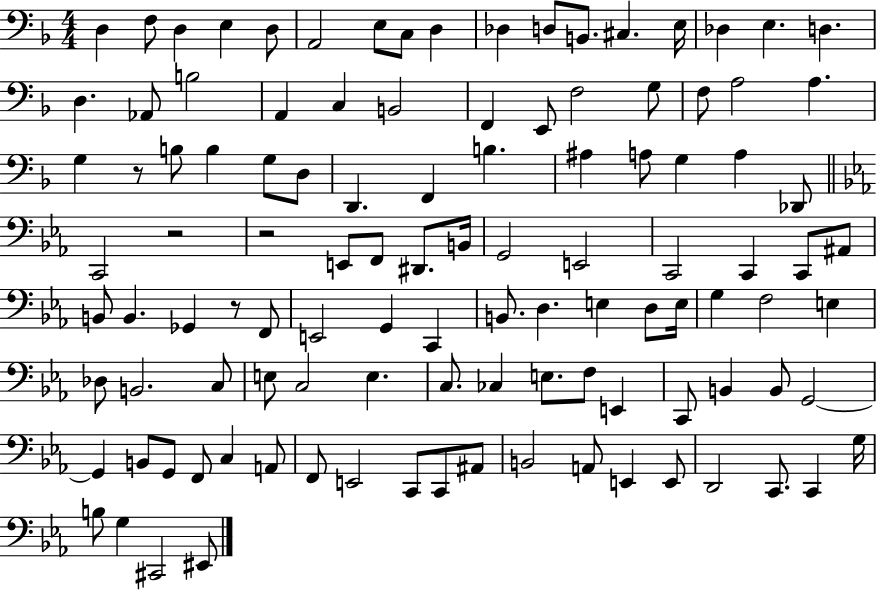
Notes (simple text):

D3/q F3/e D3/q E3/q D3/e A2/h E3/e C3/e D3/q Db3/q D3/e B2/e. C#3/q. E3/s Db3/q E3/q. D3/q. D3/q. Ab2/e B3/h A2/q C3/q B2/h F2/q E2/e F3/h G3/e F3/e A3/h A3/q. G3/q R/e B3/e B3/q G3/e D3/e D2/q. F2/q B3/q. A#3/q A3/e G3/q A3/q Db2/e C2/h R/h R/h E2/e F2/e D#2/e. B2/s G2/h E2/h C2/h C2/q C2/e A#2/e B2/e B2/q. Gb2/q R/e F2/e E2/h G2/q C2/q B2/e. D3/q. E3/q D3/e E3/s G3/q F3/h E3/q Db3/e B2/h. C3/e E3/e C3/h E3/q. C3/e. Cb3/q E3/e. F3/e E2/q C2/e B2/q B2/e G2/h G2/q B2/e G2/e F2/e C3/q A2/e F2/e E2/h C2/e C2/e A#2/e B2/h A2/e E2/q E2/e D2/h C2/e. C2/q G3/s B3/e G3/q C#2/h E#2/e